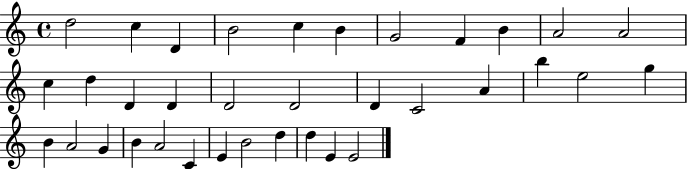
{
  \clef treble
  \time 4/4
  \defaultTimeSignature
  \key c \major
  d''2 c''4 d'4 | b'2 c''4 b'4 | g'2 f'4 b'4 | a'2 a'2 | \break c''4 d''4 d'4 d'4 | d'2 d'2 | d'4 c'2 a'4 | b''4 e''2 g''4 | \break b'4 a'2 g'4 | b'4 a'2 c'4 | e'4 b'2 d''4 | d''4 e'4 e'2 | \break \bar "|."
}